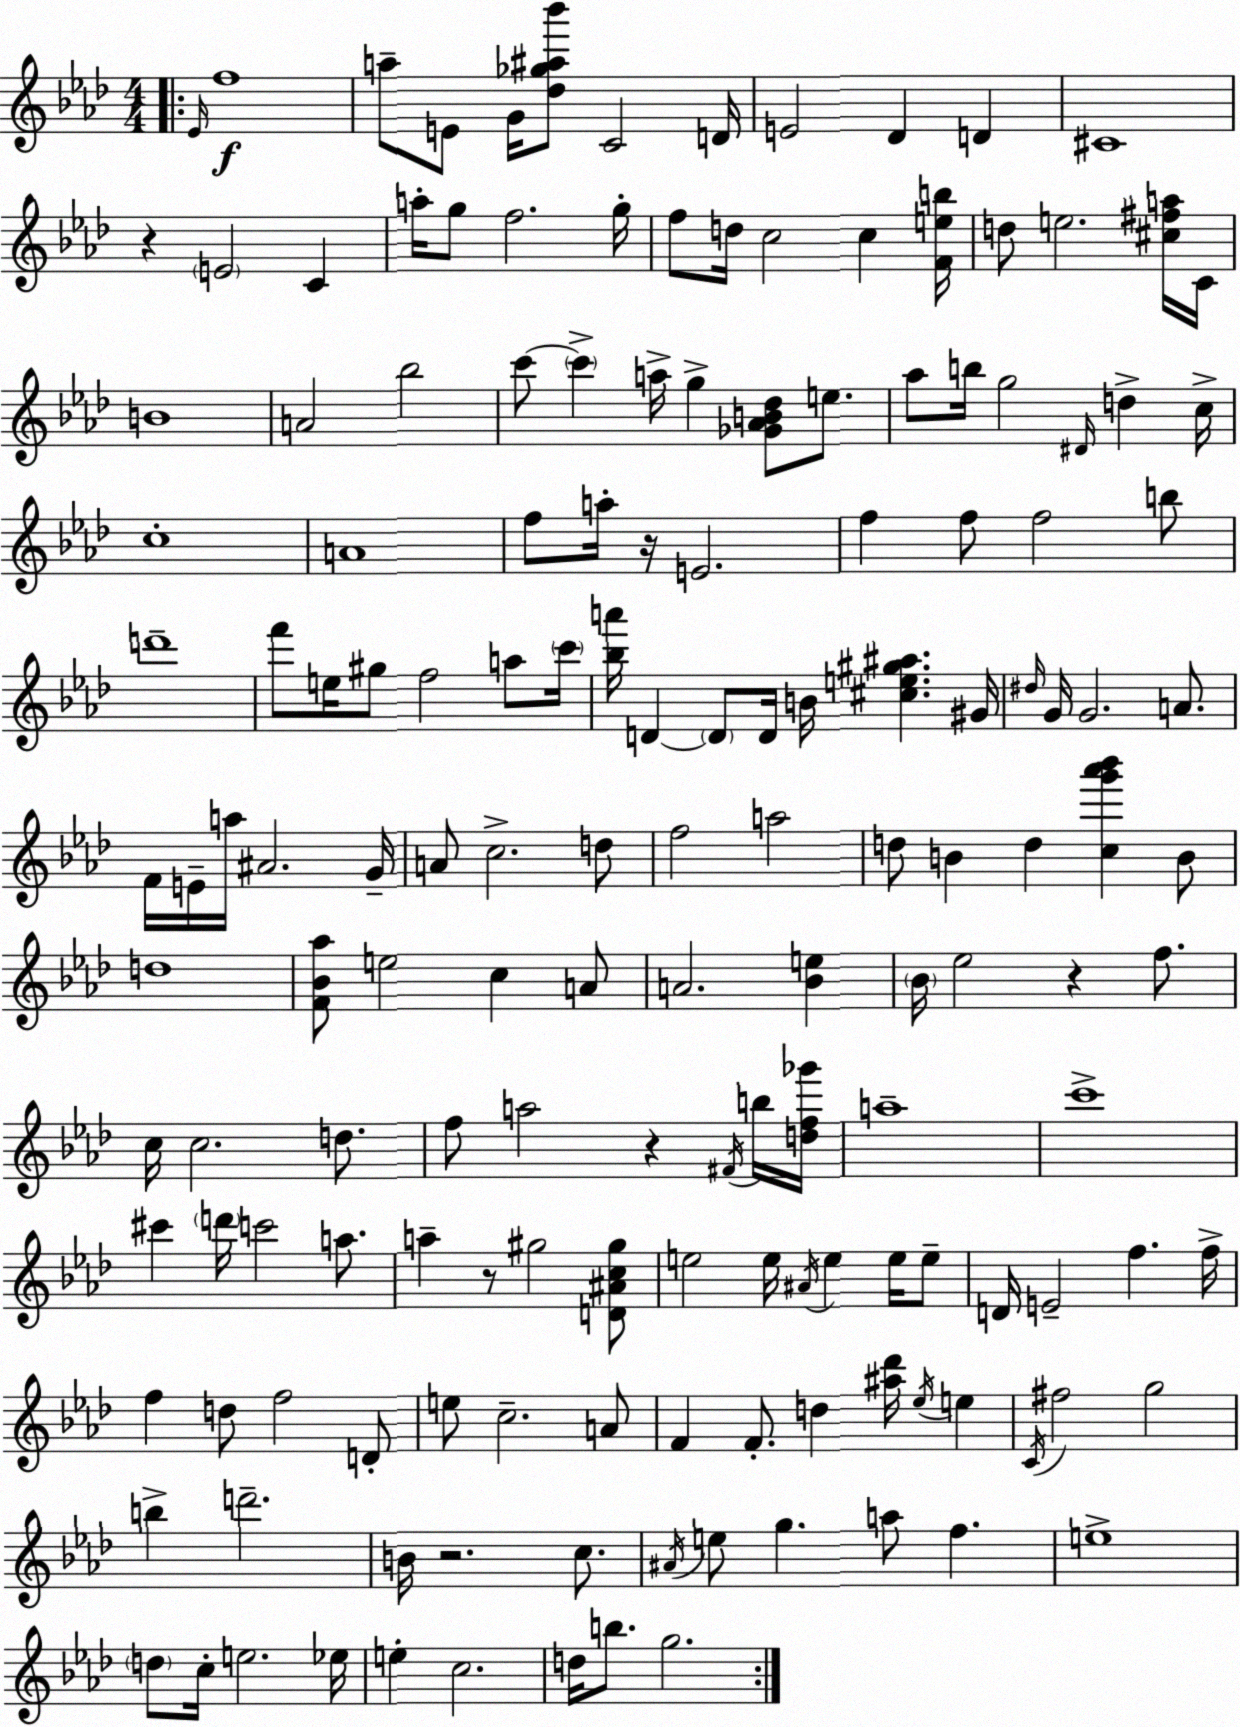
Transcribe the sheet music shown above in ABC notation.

X:1
T:
M:4/4
L:1/8
K:Ab
|: {E/2} !f!f8 | !tenuto!=a =E G/2 [d_g^ab'] C4 =D/2 | =E4 D2 =D2 | ^C8 |
z2 =E4 C2 | .=a/2 g f6 .g/2 | f =d/2 c4 c2 [F=e=b]/2 | =d =e6 [^c^f=a]/2 =C/2 |
=B8 | =A4 b4 | c'- !accent!c'2 !accent!=a/2 !accent!g2 [_G_A=Bd] =e3/2 | a =b/2 g4 {^D/2} !accent!=d2 !accent!c/2 |
.c8 | =A8 | f .=a/2 z/2 =E6 | f2 f f4 =b |
!tenuto!=d'8 | f' =e/2 ^g f4 =a c'/2 | [b=a']/2 =D2- =D =D/2 =B/2 [^c=e^g^a]3 ^G/2 | {^d/2} G/2 G6 =A3/2 |
F/2 !tenuto!=E/2 =a/2 ^A6 !tenuto!G/2 | =A !accent!c6 =d | f4 =a4 | =d =B2 =d2 [cg'a'_b']2 =B |
=d8 | [FBa] =e4 c2 =A | =A6 [B=e]2 | B/2 e4 z2 f3/2 |
c/2 c6 =d3/2 | f =a4 z2 {/^F/2} =b/2 [=d=f_g']/2 | !tenuto!=a8 | !accent!c'8 |
^c'2 =d'/2 =c'4 =a3/2 | !tenuto!=a2 z ^g4 [=D^Ac^g] | =e4 =e/2 {/^A/2} =e2 =e/2 !tenuto!=e | =D/2 !tenuto!=E4 f3 !accent!f/2 |
f2 =d f4 .=D | =e !tenuto!c6 =A | F2 .F3/2 =d2 [^a_d']/2 {/e/2} =e2 | {/C/2} ^f4 g4 |
!accent!=b2 !tenuto!=d'6 | =B/2 z6 c3/2 | {/^A/2} =e g3 =a f3 | !accent!=e8 |
=d .c/2 =e6 _e/2 | .=e2 c6 | =d/2 =b3/2 g6 :|